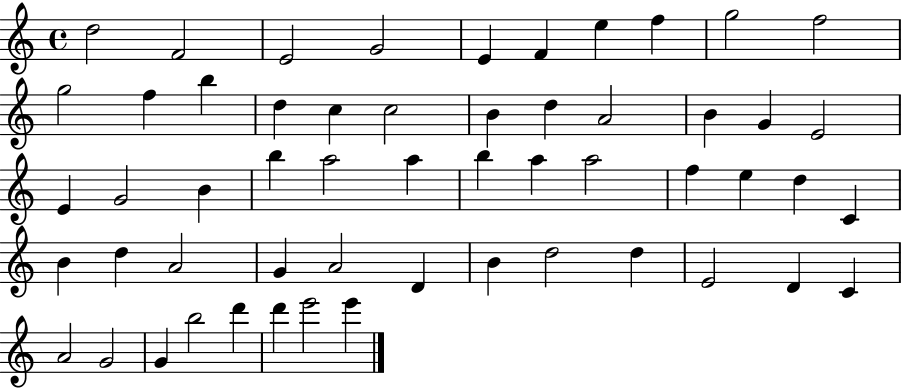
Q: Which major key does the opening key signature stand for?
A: C major